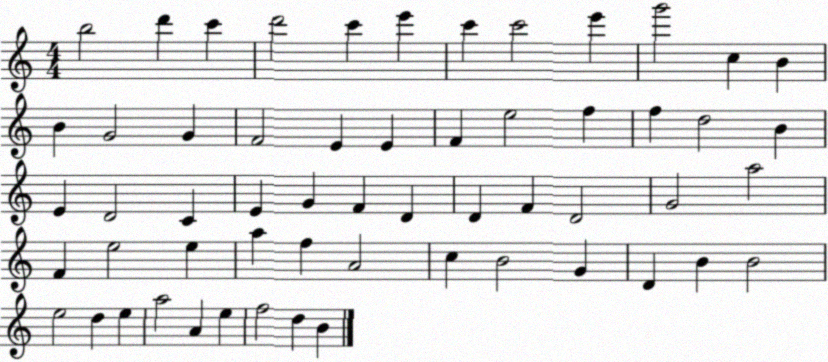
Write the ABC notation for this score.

X:1
T:
M:4/4
L:1/8
K:C
b4 d'2 c'2 | d'4 c'2 e'2 | c'2 c'4 e'2 | g'4 c2 B2 |
B2 G4 G2 | F4 E2 E2 | F2 e4 f2 | f2 d4 B2 |
E2 D4 C2 | E2 G2 F2 D2 | D2 F2 D4 | G4 a4 |
F2 e4 e2 | a2 f2 A4 | c2 B4 G2 | D2 B2 B4 |
e4 d2 e2 | a4 A2 e2 | f4 d2 B2 |]